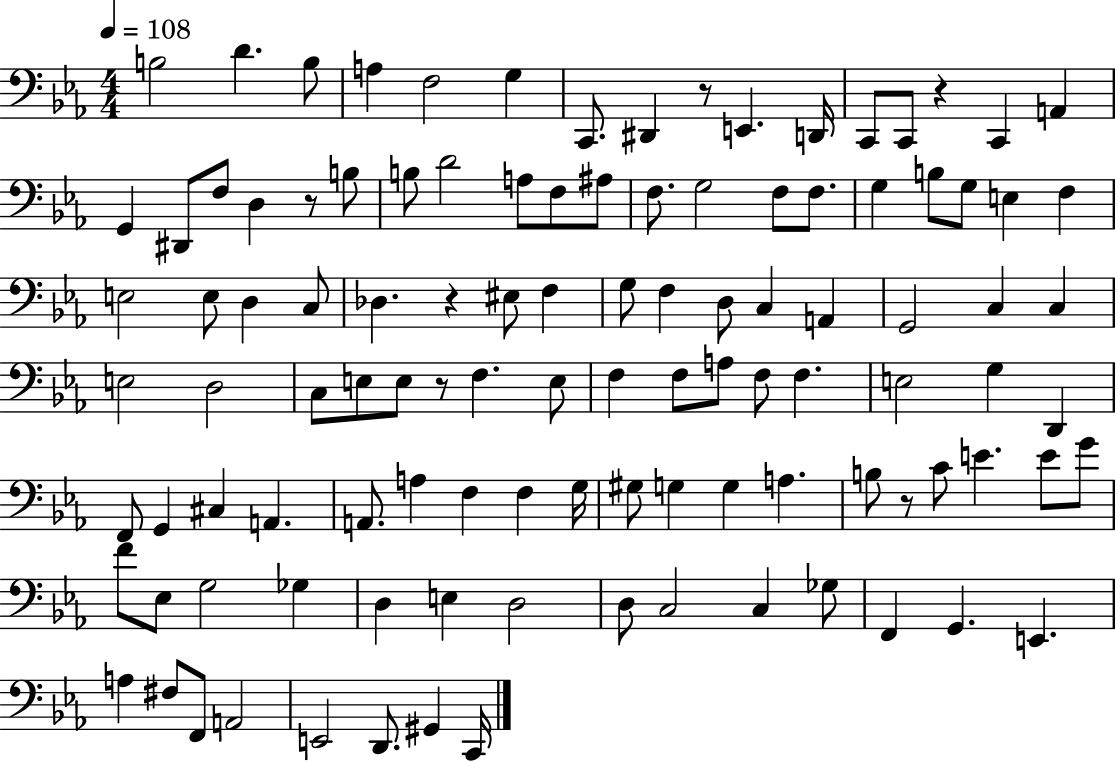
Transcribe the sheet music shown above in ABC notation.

X:1
T:
M:4/4
L:1/8
Q:1/4=108
K:Eb clef=bass
=B,4 D3 =B, | =A,2 F,4 G,2 | C,,3/2 ^D,,2 z =E,,3 =D,,/2 | C,, C,, z2 C,,2 =A,,2 |
G,,2 ^D,, F, =D,2 z =B, | =B, D4 =A, F, ^A, | F,3/2 G,4 F, F,3/2 | G,2 =B, G, =E,2 F,2 |
=E,4 =E, D,2 C, | _D,3 z2 ^E, F,2 | G, F,2 D, C,2 =A,,2 | G,,4 C,2 C,2 |
=E,4 D,4 | C, =E, =E, z F,3 =E, | F,2 F, =A, F, F,3 | =E,4 G,2 D,,2 |
F,, G,,2 ^C,2 =A,,3 | =A,,3/2 =A,2 F,2 F,2 G,/2 | ^G, =G,2 =G,2 =A,3 | =B, z C =E3 =E G |
F E, G,4 _G,2 | D,2 =E,2 D,4 | D, C,4 C,2 _G, | F,,2 G,,3 =E,,3 |
=A,2 ^F, =F,, =A,,4 | =E,,4 D,,3/2 ^G,,2 C,,/2 |]